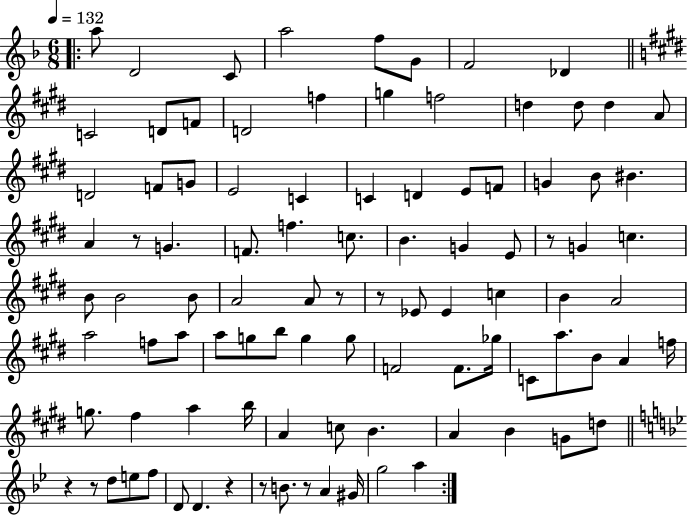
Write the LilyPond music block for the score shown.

{
  \clef treble
  \numericTimeSignature
  \time 6/8
  \key f \major
  \tempo 4 = 132
  \repeat volta 2 { \bar ".|:" a''8 d'2 c'8 | a''2 f''8 g'8 | f'2 des'4 | \bar "||" \break \key e \major c'2 d'8 f'8 | d'2 f''4 | g''4 f''2 | d''4 d''8 d''4 a'8 | \break d'2 f'8 g'8 | e'2 c'4 | c'4 d'4 e'8 f'8 | g'4 b'8 bis'4. | \break a'4 r8 g'4. | f'8. f''4. c''8. | b'4. g'4 e'8 | r8 g'4 c''4. | \break b'8 b'2 b'8 | a'2 a'8 r8 | r8 ees'8 ees'4 c''4 | b'4 a'2 | \break a''2 f''8 a''8 | a''8 g''8 b''8 g''4 g''8 | f'2 f'8. ges''16 | c'8 a''8. b'8 a'4 f''16 | \break g''8. fis''4 a''4 b''16 | a'4 c''8 b'4. | a'4 b'4 g'8 d''8 | \bar "||" \break \key bes \major r4 r8 d''8 e''8 f''8 | d'8 d'4. r4 | r8 b'8. r8 a'4 gis'16 | g''2 a''4 | \break }
}